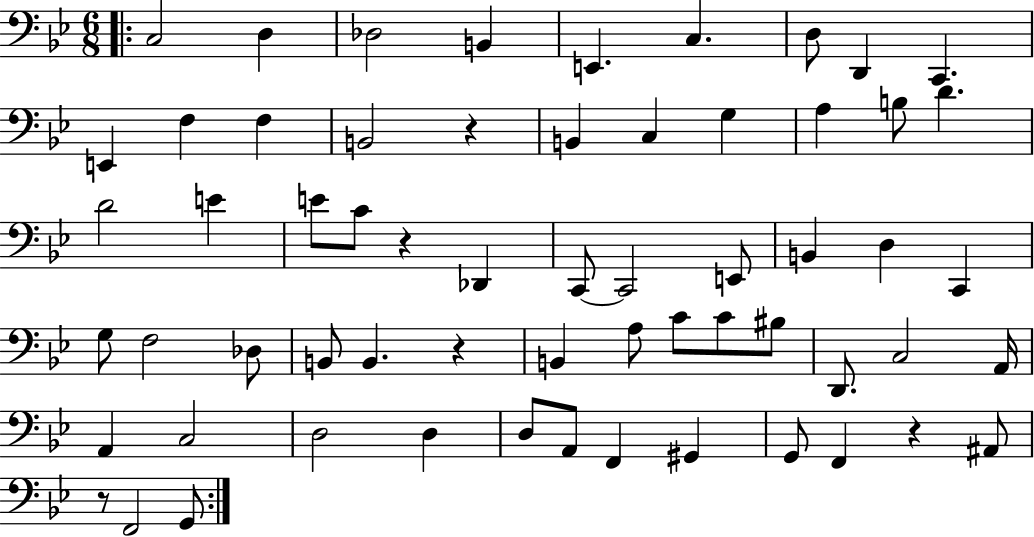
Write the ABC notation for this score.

X:1
T:
M:6/8
L:1/8
K:Bb clef=bass
|: C,4 D,2 | _D,4 =B,,2 | =E,,3 C,3 | D, D,,2 C,,3 |
=E,,2 F,2 F,2 | =B,,4 z2 | =B,,2 C,2 G,2 | A,2 =B, D3 |
D4 =E2 | =E C z2 _D,,2 | C,,- C,,4 =E,, | =B,,2 D,2 C,,2 |
G, F,4 _D, | =B,, =B,,3 z2 | =B,,2 A, C C ^B, | D,,3/2 C,4 A,,/2 |
A,,2 C,4 | D,4 D,2 | D, A,, F,,2 ^G,,2 | G,, F,,2 z2 ^A,, |
z F,,4 G,, :|